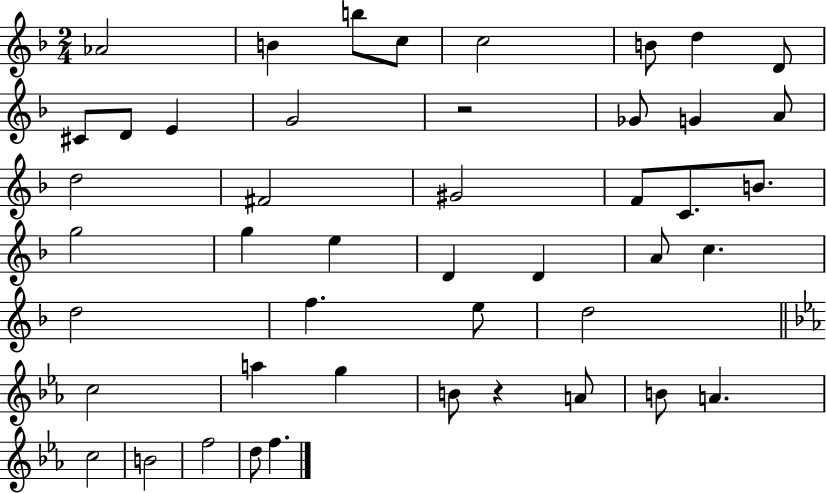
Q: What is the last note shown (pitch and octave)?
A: F5